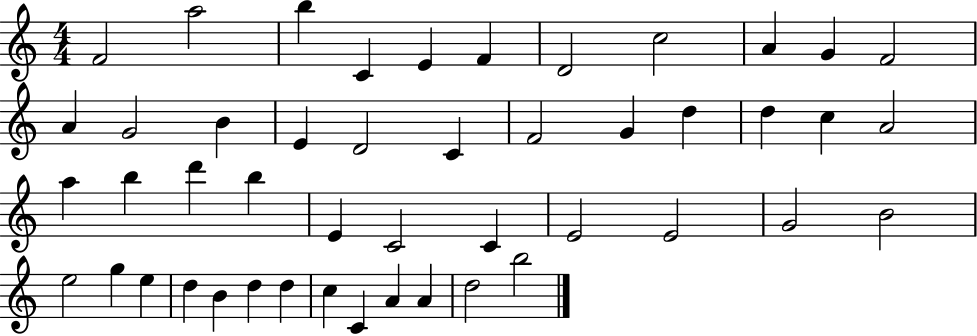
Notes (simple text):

F4/h A5/h B5/q C4/q E4/q F4/q D4/h C5/h A4/q G4/q F4/h A4/q G4/h B4/q E4/q D4/h C4/q F4/h G4/q D5/q D5/q C5/q A4/h A5/q B5/q D6/q B5/q E4/q C4/h C4/q E4/h E4/h G4/h B4/h E5/h G5/q E5/q D5/q B4/q D5/q D5/q C5/q C4/q A4/q A4/q D5/h B5/h